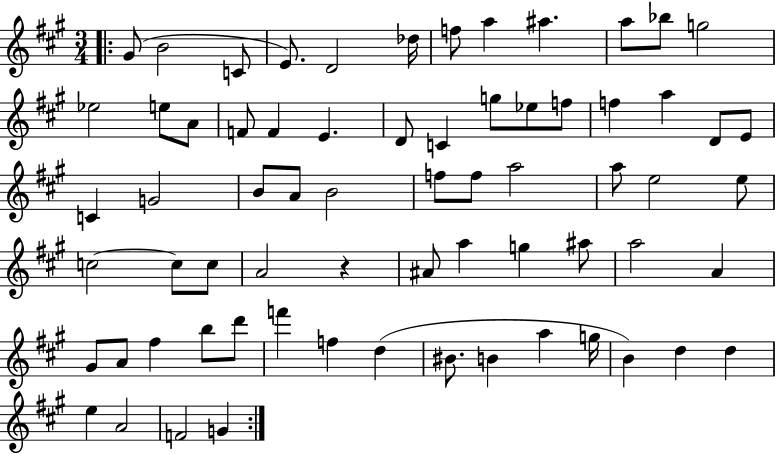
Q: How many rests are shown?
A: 1